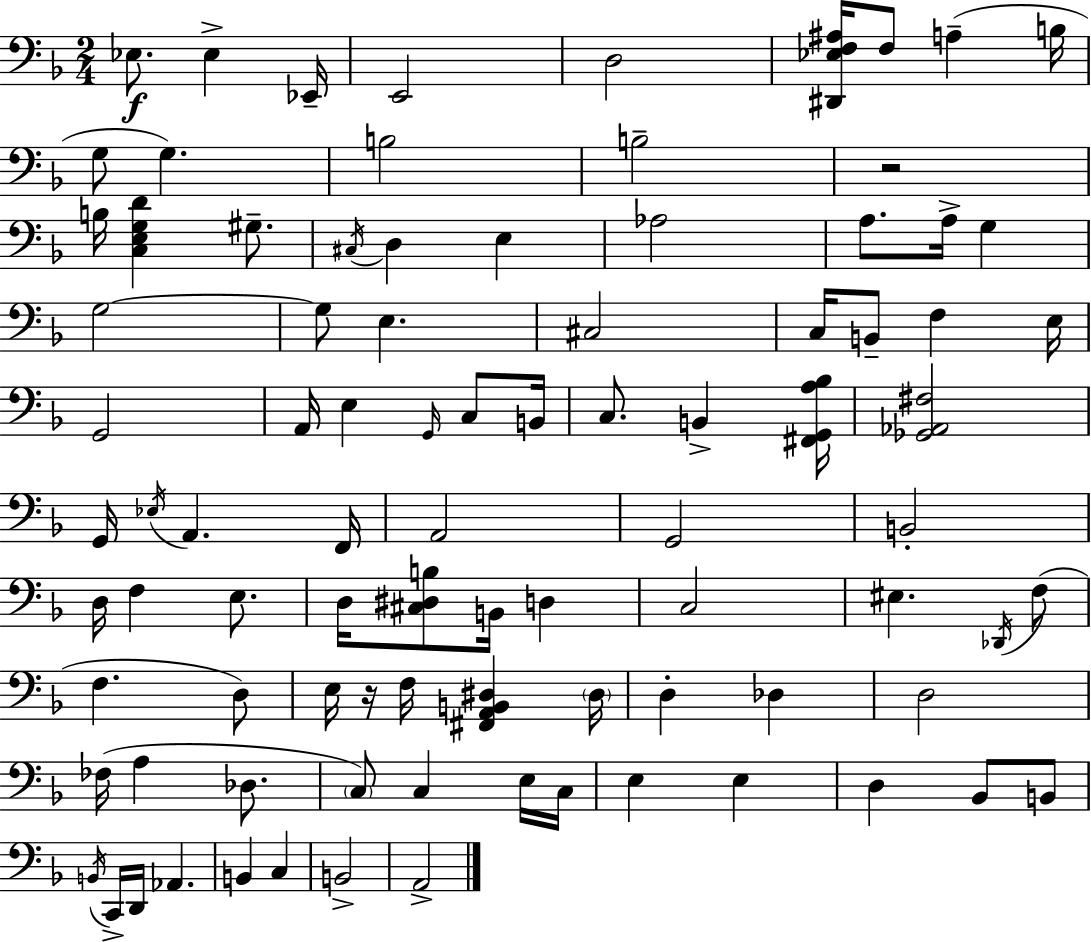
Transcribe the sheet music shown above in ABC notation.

X:1
T:
M:2/4
L:1/8
K:Dm clef=bass
!f!_E,3/2 !accent!_E,2 !tenuto!_E,,/2 | E,,4 | D,4 | [^D,,_E,F,^A,]/2 F, (!tenuto!=A,2 =B,/2 |
G, G,3) | =B,4 | !tenuto!=B,4 | z4 |
=B,/2 [C,E,G,D]2 !tenuto!^G,3/2 | {/^C,/2} D,2 E,2 | _A,4 | A,3/2 !accent!A,/2 G,2 |
G,4- | G, E,3 | ^C,4 | C,/2 !tenuto!=B,, F,2 E,/2 |
G,,4 | A,,/2 E,2 {G,,/2} C, =B,,/2 | C,3/2 !accent!=B,,2 [^F,,G,,A,_B,]/2 | [_G,,_A,,^F,]4 |
G,,/2 {/_E,/2} A,,3 F,,/2 | A,,4 | G,,4 | .=B,,4 |
D,/2 F,2 E,3/2 | D,/2 [^C,^D,=B,] =B,,/2 =D,2 | C,4 | ^E,3 {/_D,,/2} (F, |
F,3 D,) | E,/2 z/2 F,/2 [^F,,A,,=B,,^D,]2 ^D,/2 | .D,2 _D,2 | D,4 |
(_F,/2 A,2 _D,3/2 | C,) C,2 E,/2 C,/2 | E,2 E,2 | D,2 B,, =B,, |
{/=B,,/2} !accent!C,,/2 D,,/2 _A,,3 | =B,,2 C,2 | !accent!=B,,4 | !accent!A,,4 |]